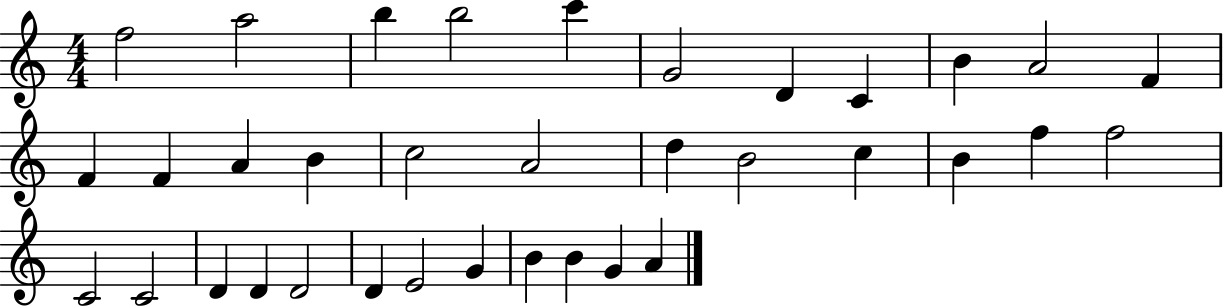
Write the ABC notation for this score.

X:1
T:
M:4/4
L:1/8
K:C
f4 a4 | b2 b4 c'2 | G4 D2 C2 | B2 A4 F2 |
F2 F2 A2 B2 | c4 A4 | d2 B4 c2 | B2 f2 f4 |
C4 C4 | D2 D2 D4 | D2 E4 G2 | B2 B2 G2 A2 |]